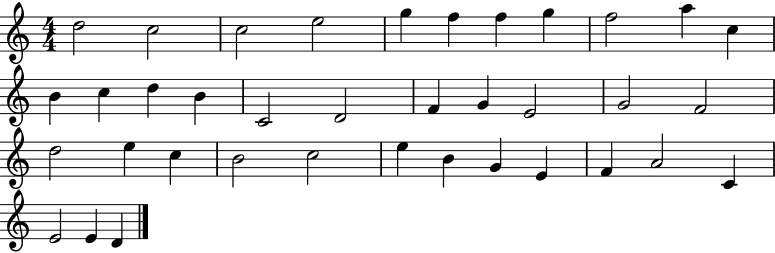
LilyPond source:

{
  \clef treble
  \numericTimeSignature
  \time 4/4
  \key c \major
  d''2 c''2 | c''2 e''2 | g''4 f''4 f''4 g''4 | f''2 a''4 c''4 | \break b'4 c''4 d''4 b'4 | c'2 d'2 | f'4 g'4 e'2 | g'2 f'2 | \break d''2 e''4 c''4 | b'2 c''2 | e''4 b'4 g'4 e'4 | f'4 a'2 c'4 | \break e'2 e'4 d'4 | \bar "|."
}